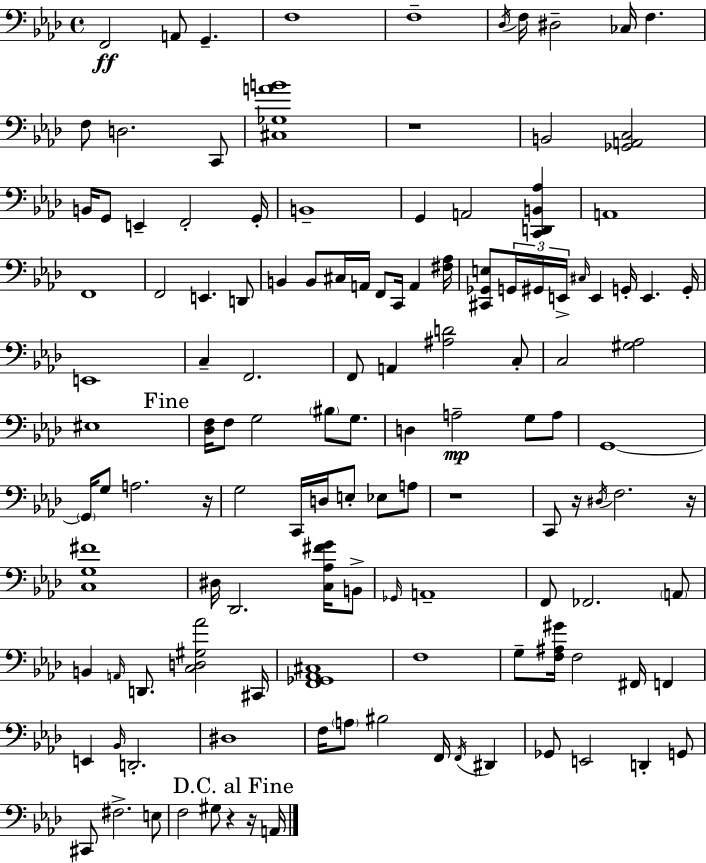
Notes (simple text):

F2/h A2/e G2/q. F3/w F3/w {Db3/s} F3/s D#3/h Cb3/s F3/q. F3/e D3/h. C2/e [C#3,Gb3,A4,B4]/w R/w B2/h [Gb2,A2,C3]/h B2/s G2/e E2/q F2/h G2/s B2/w G2/q A2/h [C2,D2,B2,Ab3]/q A2/w F2/w F2/h E2/q. D2/e B2/q B2/e C#3/s A2/s F2/e C2/s A2/q [F#3,Ab3]/s [C#2,Gb2,E3]/e 3(G2/s G#2/s E2/s) {C#3/s} E2/q G2/s E2/q. G2/s E2/w C3/q F2/h. F2/e A2/q [A#3,D4]/h C3/e C3/h [G#3,Ab3]/h E#3/w [Db3,F3]/s F3/e G3/h B#3/e G3/e. D3/q A3/h G3/e A3/e G2/w G2/s G3/e A3/h. R/s G3/h C2/s D3/s E3/e Eb3/e A3/e R/w C2/e R/s {D#3/s} F3/h. R/s [C3,G3,F#4]/w D#3/s Db2/h. [C3,Ab3,F#4,G4]/s B2/e {Gb2/s} A2/w F2/e Fb2/h. A2/e B2/q {A2/s} D2/e. [C3,D3,G#3,Ab4]/h C#2/s [F2,Gb2,Ab2,C#3]/w F3/w G3/e [F3,A#3,G#4]/s F3/h F#2/s F2/q E2/q {Bb2/s} D2/h. D#3/w F3/s A3/e B#3/h F2/s {F2/s} D#2/q Gb2/e E2/h D2/q G2/e C#2/e F#3/h. E3/e F3/h G#3/e R/q R/s A2/s